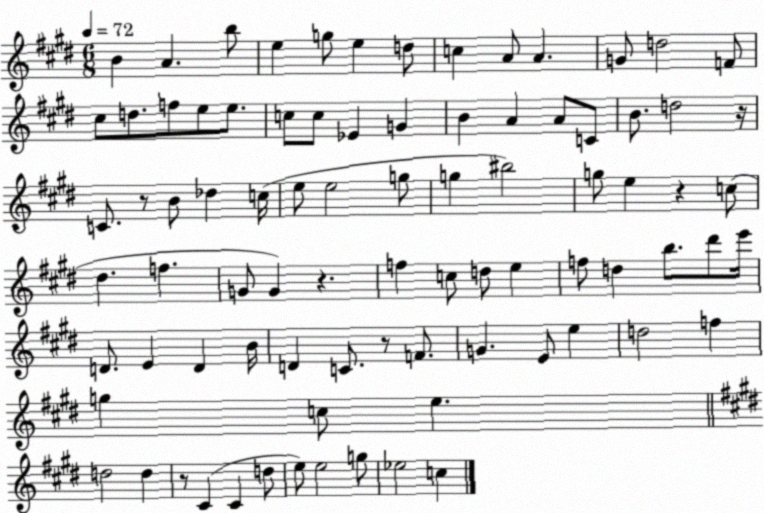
X:1
T:
M:6/8
L:1/8
Q:1/4=72
K:E
B2 A3 b | e2 =g e2 =d | =c2 A A3 | =G =d4 =F |
c =d3/2 =f e e3/2 | =c =c _E2 =G2 | B2 A2 A =C | B3/2 =d4 z/2 |
=C3/2 z B _d2 (=c/2 | e e4 =g | =g2 ^b4) | =g e2 z2 (=c |
d3 =f3 | =G =G2) z3 | =f2 =c =d e2 | =f =d2 b3/2 ^d' e'/2 |
=D3/2 E2 =D2 B/2 | =D2 =C3/2 z =F3/2 | =G3 E e2 | =d4 =f2 |
=g2 =c e3 ||
K:E
=d4 =d2 | z (C2 C2 =d | e) e4 =g | _e4 =c2 |]